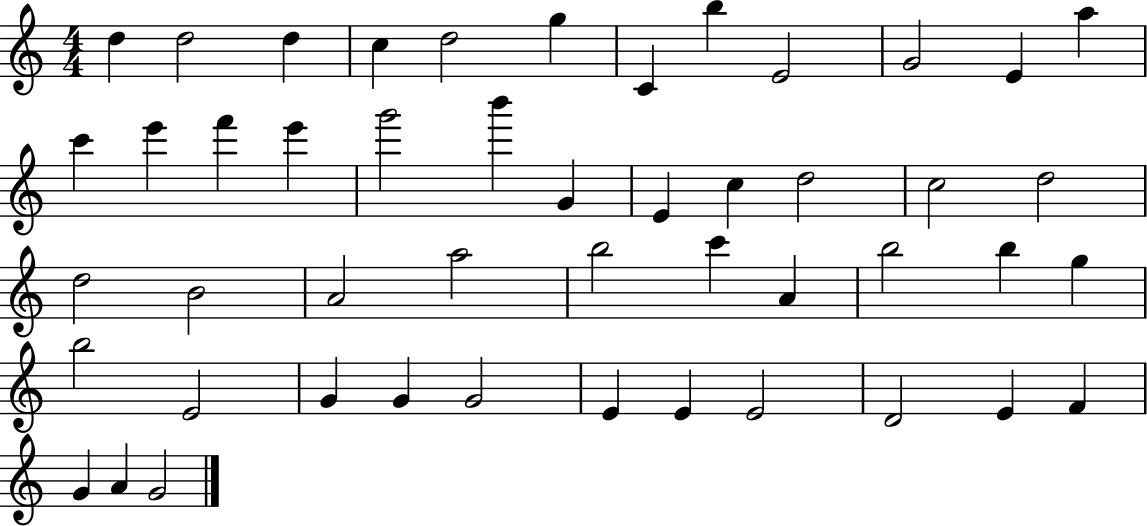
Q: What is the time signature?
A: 4/4